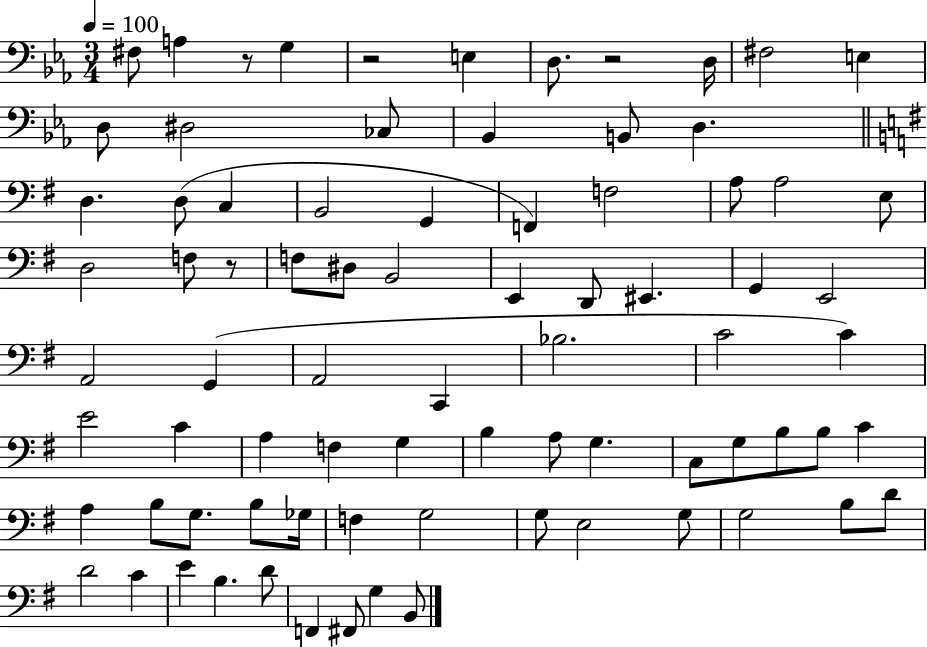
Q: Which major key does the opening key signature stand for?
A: Eb major